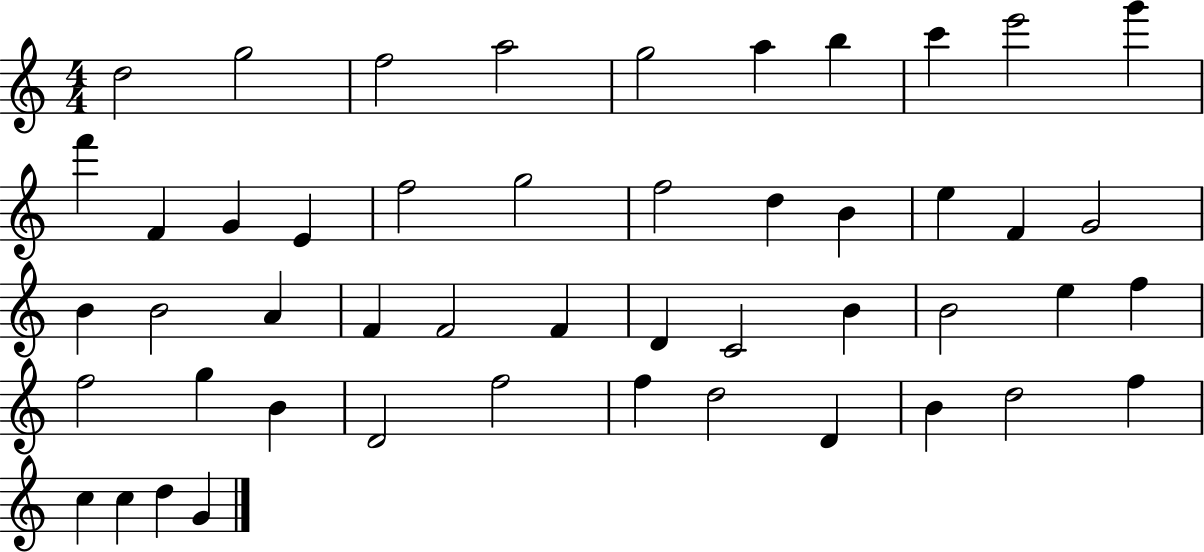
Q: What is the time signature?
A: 4/4